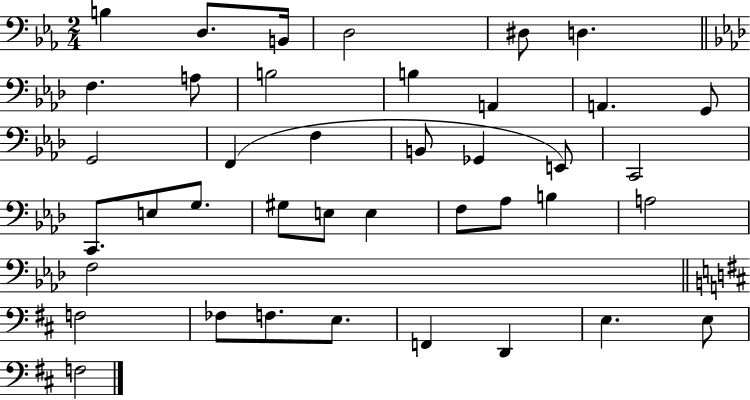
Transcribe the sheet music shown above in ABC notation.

X:1
T:
M:2/4
L:1/8
K:Eb clef=bass
=B,2 D,3/2 =B,,/2 | D,4 | ^D, =D,3 ||
K:Fm clef=bass
F,3 =A, | =B,4 | =B,2 =A,,2 | =A,,3 G,, |
G,,4 | (F,,2 F,2 | =B,, _G,,2 =E,,) | C,,4 |
C,,3/2 =E, G,3/2 | ^G, =E, =E,2 | F, A, =B,2 | =A,4 |
F,4 ||
K:Bm clef=bass
=F,4 | _F, =F,3/2 E,3/2 | =F,,2 D,,2 | E,3 E, |
=F,4 |]